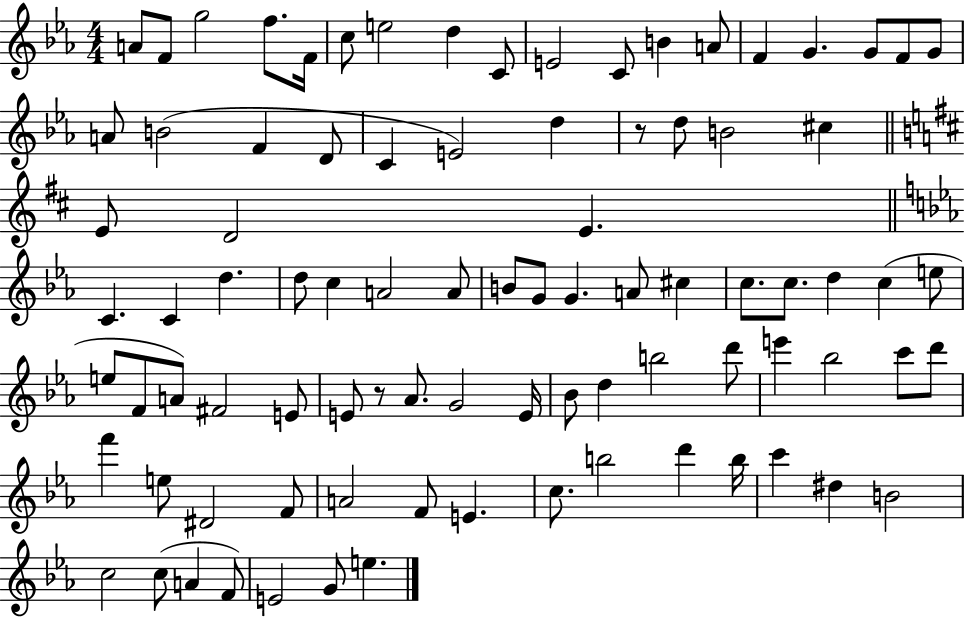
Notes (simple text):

A4/e F4/e G5/h F5/e. F4/s C5/e E5/h D5/q C4/e E4/h C4/e B4/q A4/e F4/q G4/q. G4/e F4/e G4/e A4/e B4/h F4/q D4/e C4/q E4/h D5/q R/e D5/e B4/h C#5/q E4/e D4/h E4/q. C4/q. C4/q D5/q. D5/e C5/q A4/h A4/e B4/e G4/e G4/q. A4/e C#5/q C5/e. C5/e. D5/q C5/q E5/e E5/e F4/e A4/e F#4/h E4/e E4/e R/e Ab4/e. G4/h E4/s Bb4/e D5/q B5/h D6/e E6/q Bb5/h C6/e D6/e F6/q E5/e D#4/h F4/e A4/h F4/e E4/q. C5/e. B5/h D6/q B5/s C6/q D#5/q B4/h C5/h C5/e A4/q F4/e E4/h G4/e E5/q.